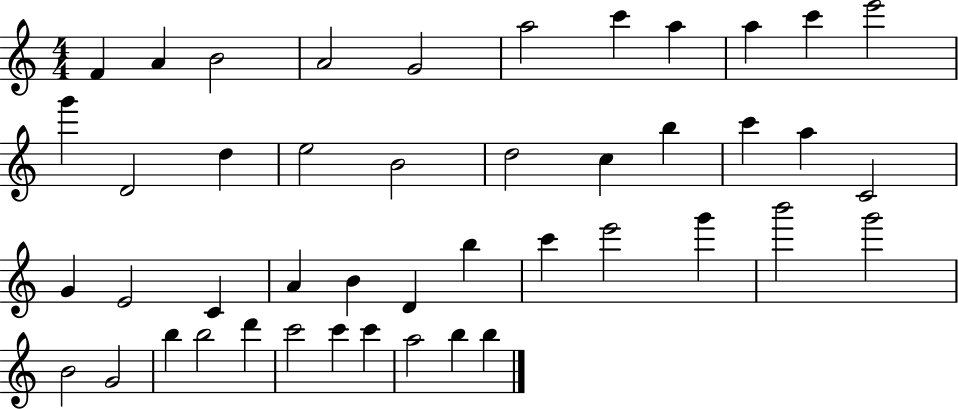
{
  \clef treble
  \numericTimeSignature
  \time 4/4
  \key c \major
  f'4 a'4 b'2 | a'2 g'2 | a''2 c'''4 a''4 | a''4 c'''4 e'''2 | \break g'''4 d'2 d''4 | e''2 b'2 | d''2 c''4 b''4 | c'''4 a''4 c'2 | \break g'4 e'2 c'4 | a'4 b'4 d'4 b''4 | c'''4 e'''2 g'''4 | b'''2 g'''2 | \break b'2 g'2 | b''4 b''2 d'''4 | c'''2 c'''4 c'''4 | a''2 b''4 b''4 | \break \bar "|."
}